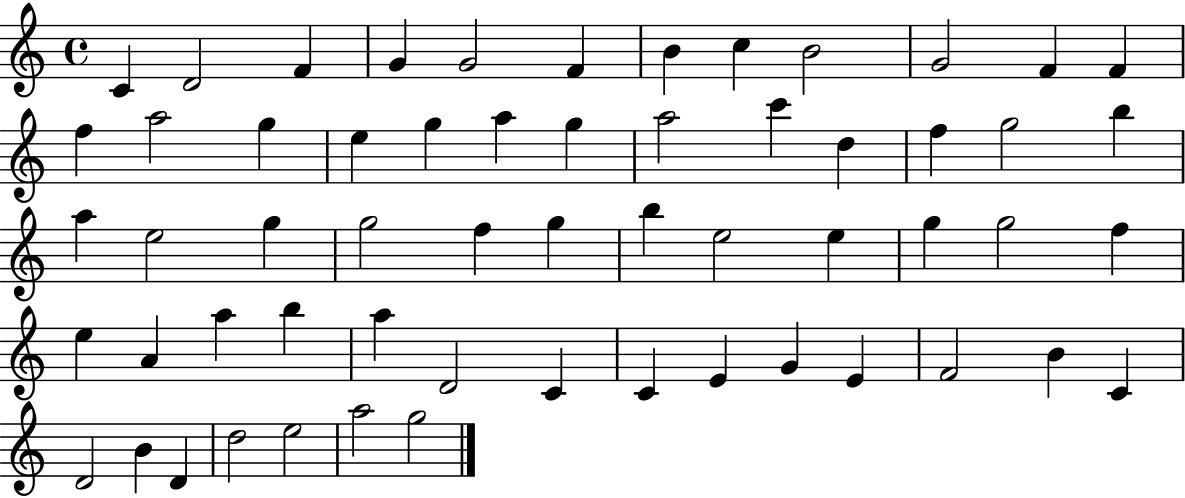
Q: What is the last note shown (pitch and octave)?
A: G5